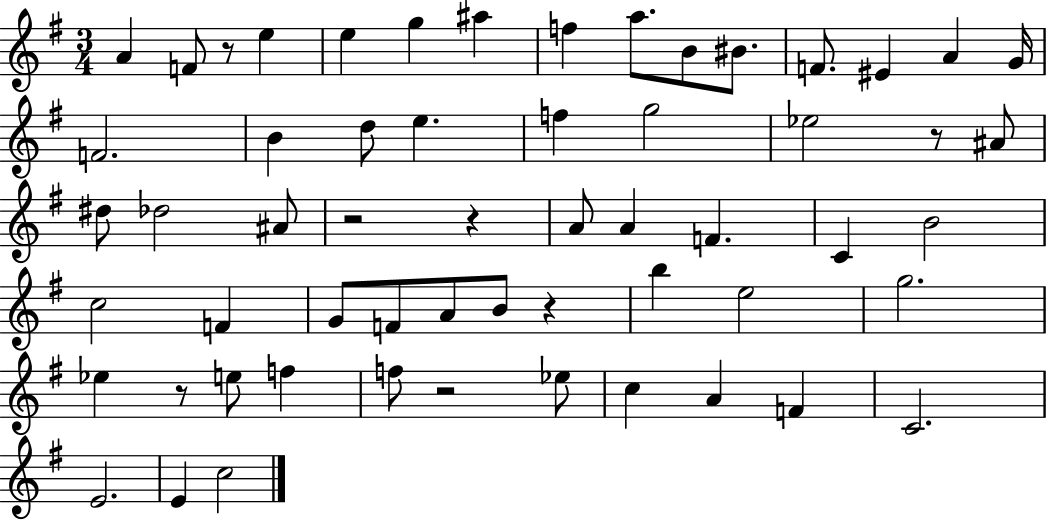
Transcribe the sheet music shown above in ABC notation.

X:1
T:
M:3/4
L:1/8
K:G
A2 =F z e2 | e2 g2 ^a2 | =f2 a3/2 B ^B3/2 | =F3/2 ^E2 A2 G/2 |
=F6 | B2 d e3 | =f2 g4 | _e4 z ^A |
^d _d4 ^A | z4 z2 | A A2 =F3 | C2 B4 |
c4 =F2 | G =F A B z2 | b2 e4 | g6 |
_e2 z =e =f2 | =f z4 _e | c2 A2 =F2 | C6 |
E6 | E2 c4 |]